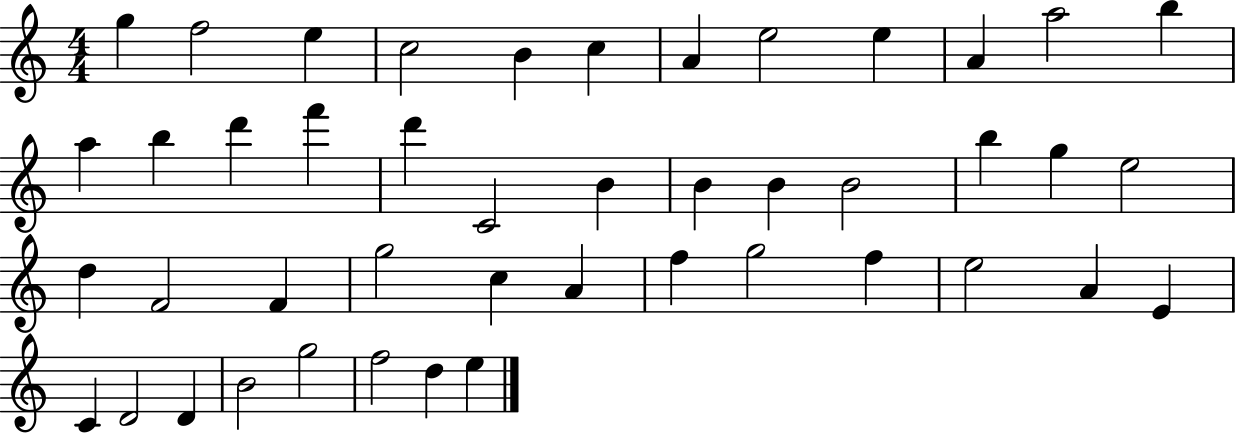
G5/q F5/h E5/q C5/h B4/q C5/q A4/q E5/h E5/q A4/q A5/h B5/q A5/q B5/q D6/q F6/q D6/q C4/h B4/q B4/q B4/q B4/h B5/q G5/q E5/h D5/q F4/h F4/q G5/h C5/q A4/q F5/q G5/h F5/q E5/h A4/q E4/q C4/q D4/h D4/q B4/h G5/h F5/h D5/q E5/q